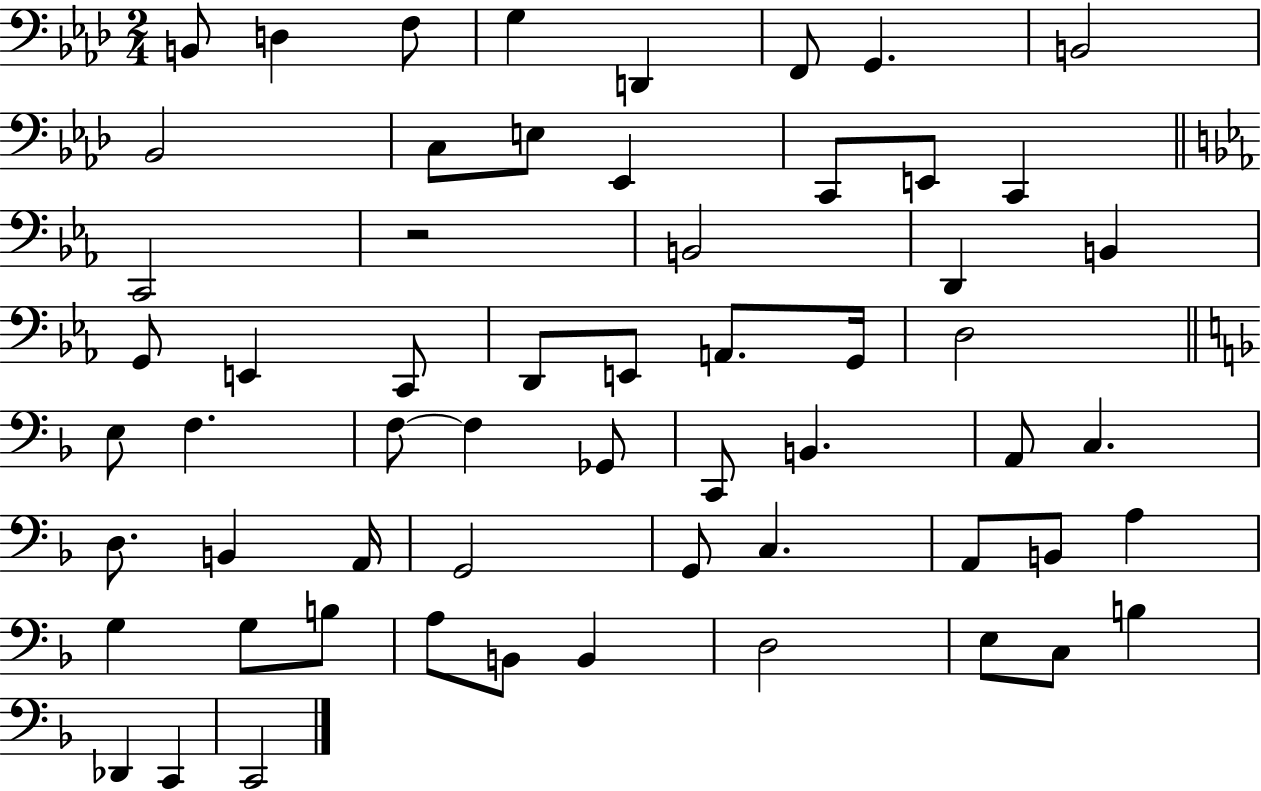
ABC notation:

X:1
T:
M:2/4
L:1/8
K:Ab clef=bass
=B,, =D,2 F, | G,2 =D,,2 | F,, G,,3 | =B,,4 |
B,,4 | C, =E, _E,,2 | C,, =E,, C,,2 ||
K:Cm clef=bass
C,,4 | z4 | =B,,4 | D,,2 =B,,2 |
G,, =E,,2 C,, | D,, =E,, =A,,3/2 G,,/2 | D,4 ||
K:F clef=bass
E, F,3 | F,- F,2 _G,, | C,, =B,,3 | A,, C,3 |
D,3/2 =B,,2 A,,/2 | G,,4 | G,, C,3 | A,, =B,, A,2 |
G,2 G, =B, | A, =B,, =B,,2 | D,4 | E, C, =B,2 |
_D,,2 C,,2 | C,,4 |]